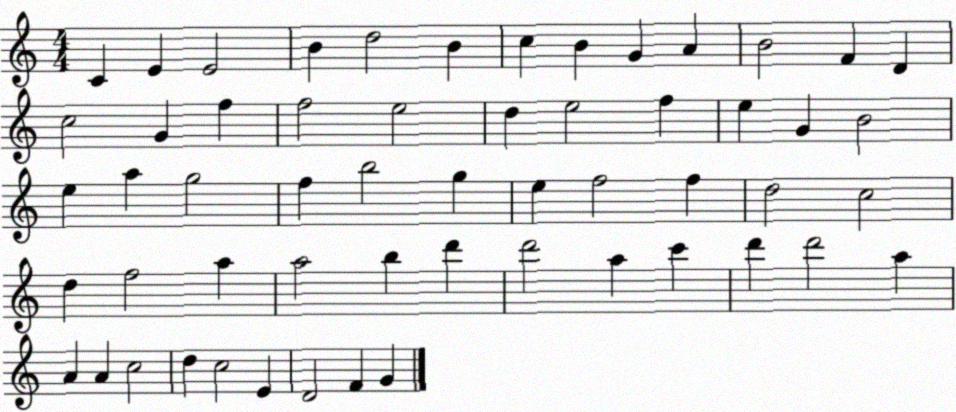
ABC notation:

X:1
T:
M:4/4
L:1/8
K:C
C2 E2 E4 | B2 d4 B2 | c2 B2 G2 A2 | B4 F2 D2 |
c4 G2 f2 | f4 e4 | d2 e4 f2 | e2 G2 B4 |
e2 a2 g4 | f2 b4 g2 | e2 f4 f2 | d4 c4 |
d2 f4 a2 | a4 b2 d'2 | d'4 a2 c'2 | d'2 d'4 a2 |
A2 A2 c4 | d2 c4 E2 | D4 F2 G2 |]